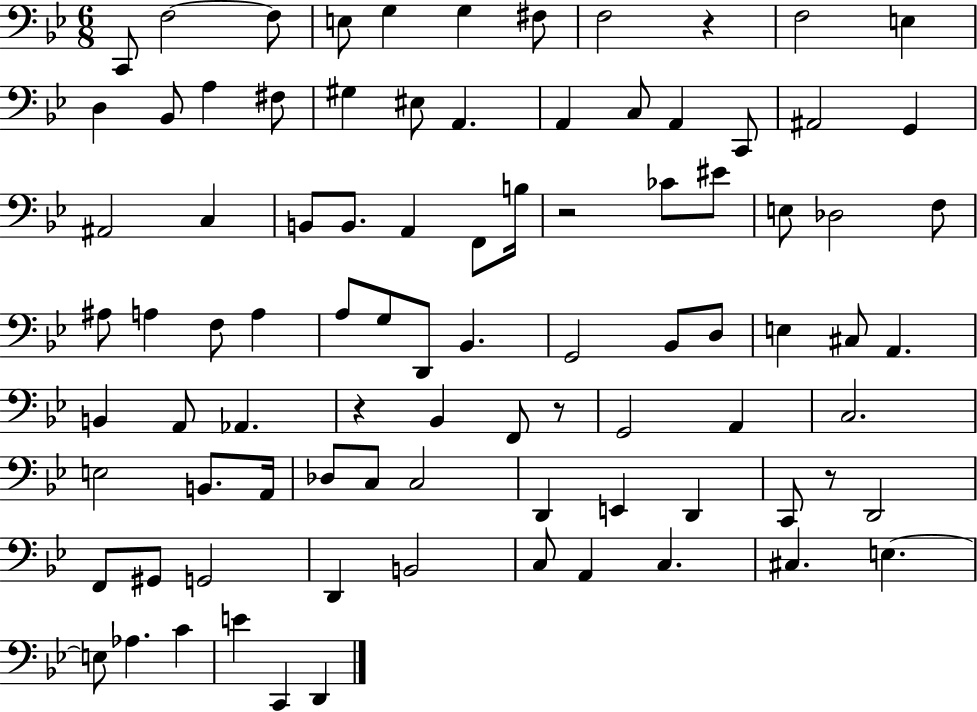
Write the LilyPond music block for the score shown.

{
  \clef bass
  \numericTimeSignature
  \time 6/8
  \key bes \major
  c,8 f2~ f8 | e8 g4 g4 fis8 | f2 r4 | f2 e4 | \break d4 bes,8 a4 fis8 | gis4 eis8 a,4. | a,4 c8 a,4 c,8 | ais,2 g,4 | \break ais,2 c4 | b,8 b,8. a,4 f,8 b16 | r2 ces'8 eis'8 | e8 des2 f8 | \break ais8 a4 f8 a4 | a8 g8 d,8 bes,4. | g,2 bes,8 d8 | e4 cis8 a,4. | \break b,4 a,8 aes,4. | r4 bes,4 f,8 r8 | g,2 a,4 | c2. | \break e2 b,8. a,16 | des8 c8 c2 | d,4 e,4 d,4 | c,8 r8 d,2 | \break f,8 gis,8 g,2 | d,4 b,2 | c8 a,4 c4. | cis4. e4.~ | \break e8 aes4. c'4 | e'4 c,4 d,4 | \bar "|."
}